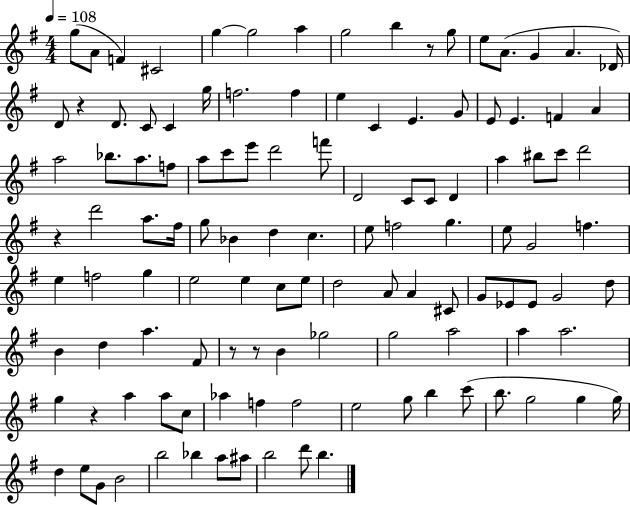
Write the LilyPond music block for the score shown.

{
  \clef treble
  \numericTimeSignature
  \time 4/4
  \key g \major
  \tempo 4 = 108
  g''8( a'8 f'4) cis'2 | g''4~ g''2 a''4 | g''2 b''4 r8 g''8 | e''8 a'8.( g'4 a'4. des'16) | \break d'8 r4 d'8. c'8 c'4 g''16 | f''2. f''4 | e''4 c'4 e'4. g'8 | e'8 e'4. f'4 a'4 | \break a''2 bes''8. a''8. f''8 | a''8 c'''8 e'''8 d'''2 f'''8 | d'2 c'8 c'8 d'4 | a''4 bis''8 c'''8 d'''2 | \break r4 d'''2 a''8. fis''16 | g''8 bes'4 d''4 c''4. | e''8 f''2 g''4. | e''8 g'2 f''4. | \break e''4 f''2 g''4 | e''2 e''4 c''8 e''8 | d''2 a'8 a'4 cis'8 | g'8 ees'8 ees'8 g'2 d''8 | \break b'4 d''4 a''4. fis'8 | r8 r8 b'4 ges''2 | g''2 a''2 | a''4 a''2. | \break g''4 r4 a''4 a''8 c''8 | aes''4 f''4 f''2 | e''2 g''8 b''4 c'''8( | b''8. g''2 g''4 g''16) | \break d''4 e''8 g'8 b'2 | b''2 bes''4 a''8 ais''8 | b''2 d'''8 b''4. | \bar "|."
}